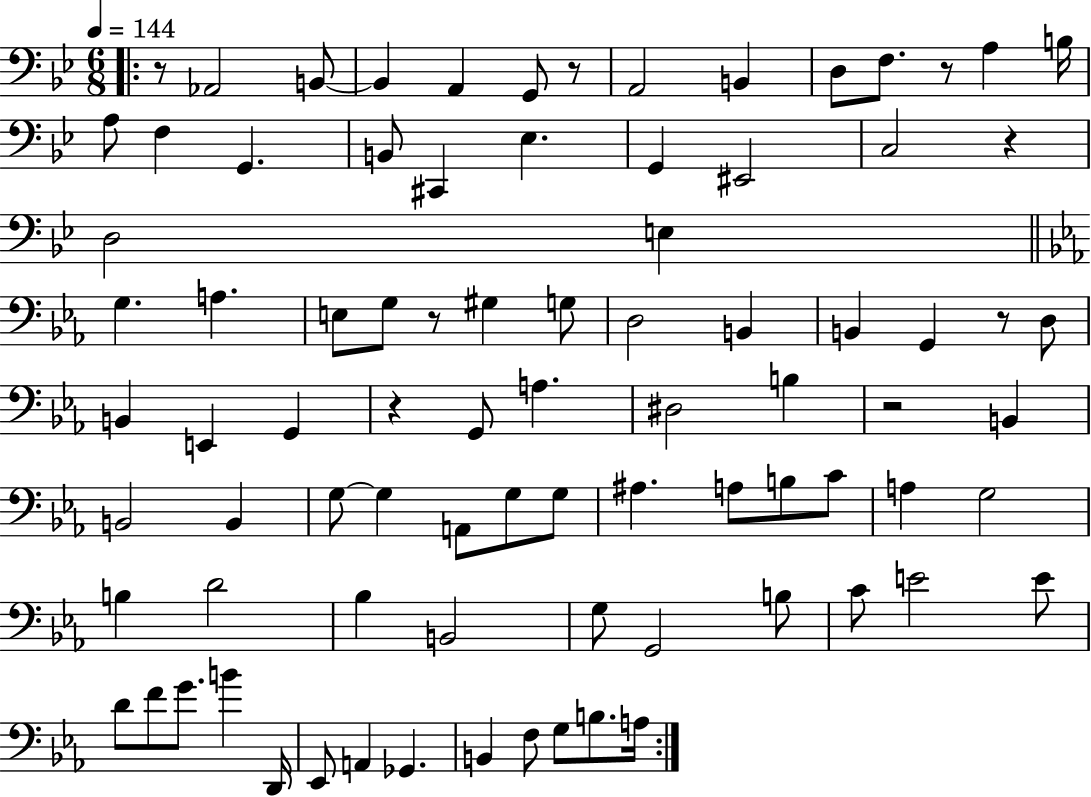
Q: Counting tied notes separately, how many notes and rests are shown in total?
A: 85